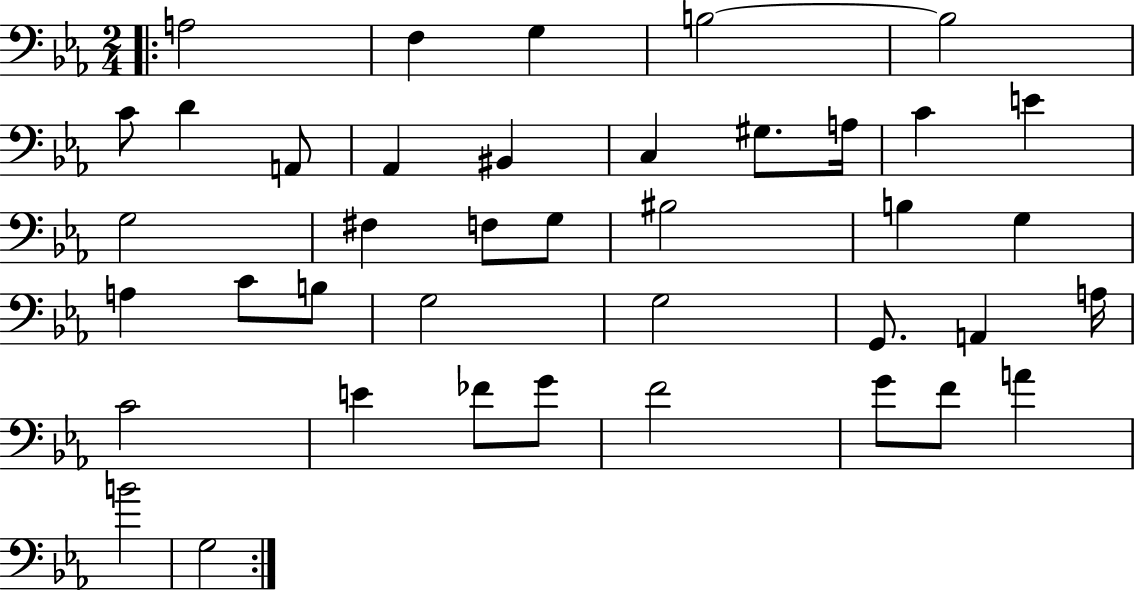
A3/h F3/q G3/q B3/h B3/h C4/e D4/q A2/e Ab2/q B#2/q C3/q G#3/e. A3/s C4/q E4/q G3/h F#3/q F3/e G3/e B#3/h B3/q G3/q A3/q C4/e B3/e G3/h G3/h G2/e. A2/q A3/s C4/h E4/q Fb4/e G4/e F4/h G4/e F4/e A4/q B4/h G3/h